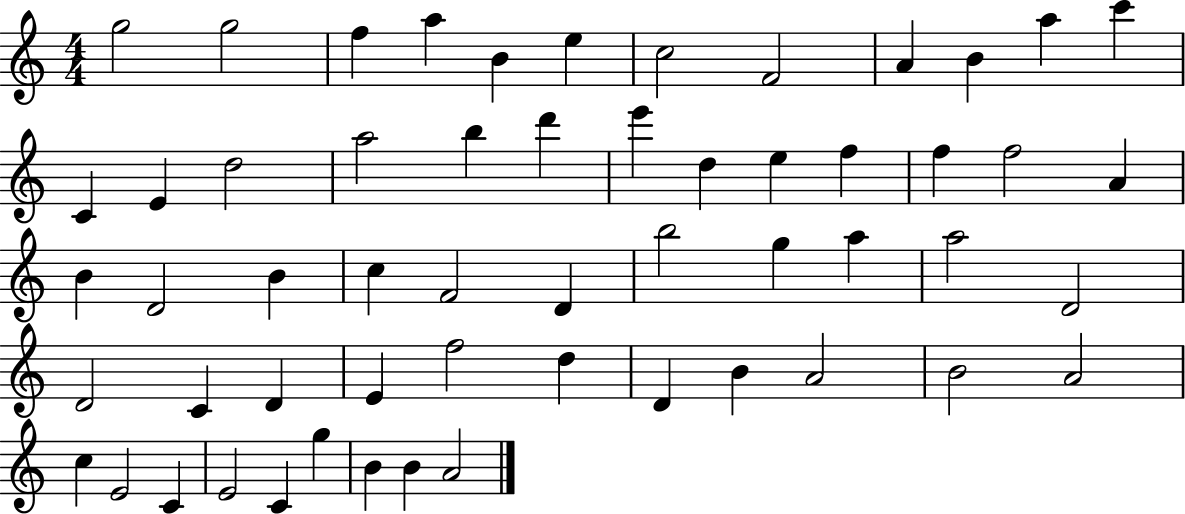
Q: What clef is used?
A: treble